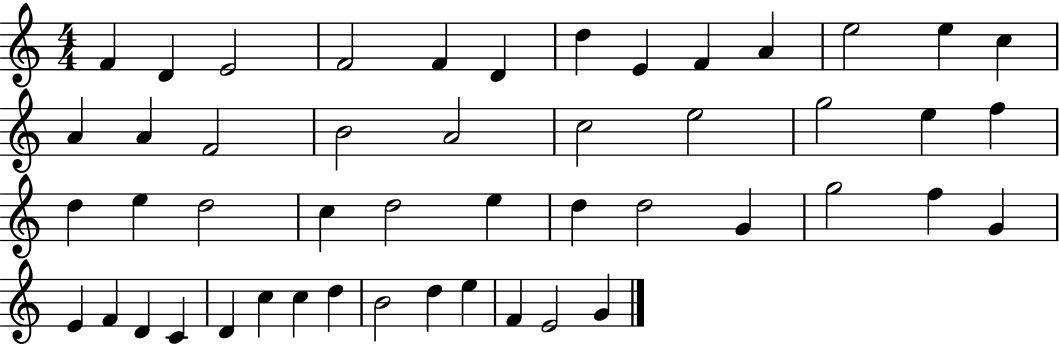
F4/q D4/q E4/h F4/h F4/q D4/q D5/q E4/q F4/q A4/q E5/h E5/q C5/q A4/q A4/q F4/h B4/h A4/h C5/h E5/h G5/h E5/q F5/q D5/q E5/q D5/h C5/q D5/h E5/q D5/q D5/h G4/q G5/h F5/q G4/q E4/q F4/q D4/q C4/q D4/q C5/q C5/q D5/q B4/h D5/q E5/q F4/q E4/h G4/q